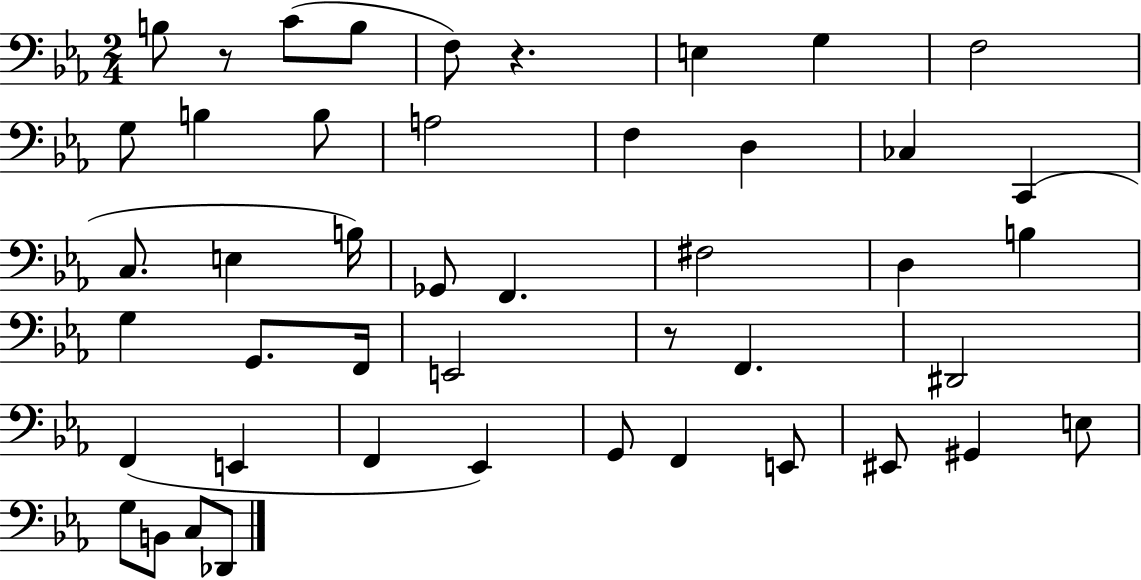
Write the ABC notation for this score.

X:1
T:
M:2/4
L:1/8
K:Eb clef=bass
=B, z (C =B, | F,) z3 | =E,2 G,2 | F,4 |
G, =B,2 =B, | =A,4 | F,2 D,2 | _C,2 (=C,,2 |
C,3/2 =E,2 =B,/2) | _G,, F,,3 | ^F,4 | D,2 =B,2 |
G,2 G,,3/2 F,,/2 | =E,,4 | z F,,3 | ^D,,4 |
(F,,2 =E,,2 | F,,2 E,,2) | G,, F,,2 =E,, | ^E,, ^G,,2 =E, |
G, =B,, C, _D,, |]